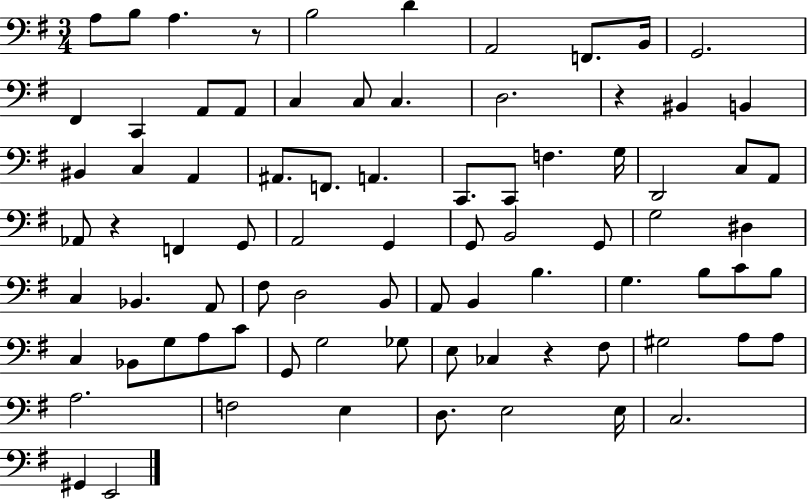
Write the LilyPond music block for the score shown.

{
  \clef bass
  \numericTimeSignature
  \time 3/4
  \key g \major
  a8 b8 a4. r8 | b2 d'4 | a,2 f,8. b,16 | g,2. | \break fis,4 c,4 a,8 a,8 | c4 c8 c4. | d2. | r4 bis,4 b,4 | \break bis,4 c4 a,4 | ais,8. f,8. a,4. | c,8. c,8 f4. g16 | d,2 c8 a,8 | \break aes,8 r4 f,4 g,8 | a,2 g,4 | g,8 b,2 g,8 | g2 dis4 | \break c4 bes,4. a,8 | fis8 d2 b,8 | a,8 b,4 b4. | g4. b8 c'8 b8 | \break c4 bes,8 g8 a8 c'8 | g,8 g2 ges8 | e8 ces4 r4 fis8 | gis2 a8 a8 | \break a2. | f2 e4 | d8. e2 e16 | c2. | \break gis,4 e,2 | \bar "|."
}